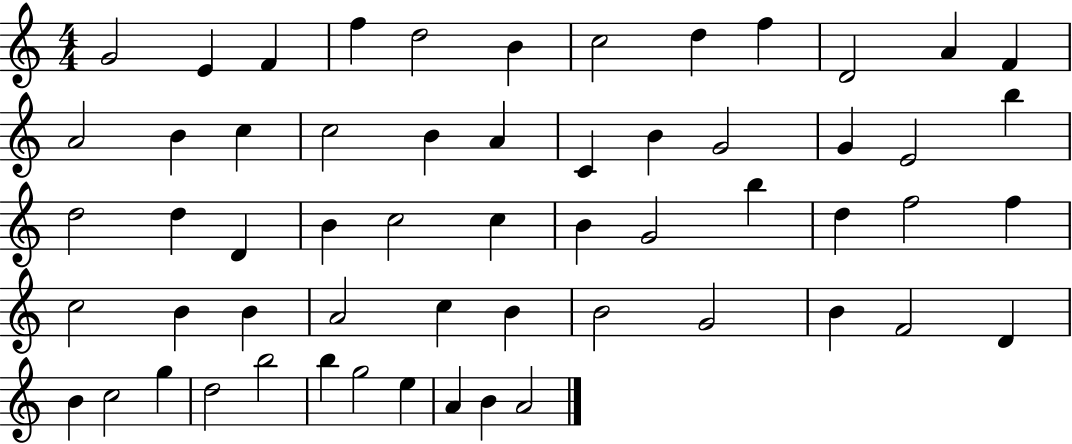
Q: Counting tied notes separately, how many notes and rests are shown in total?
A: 58